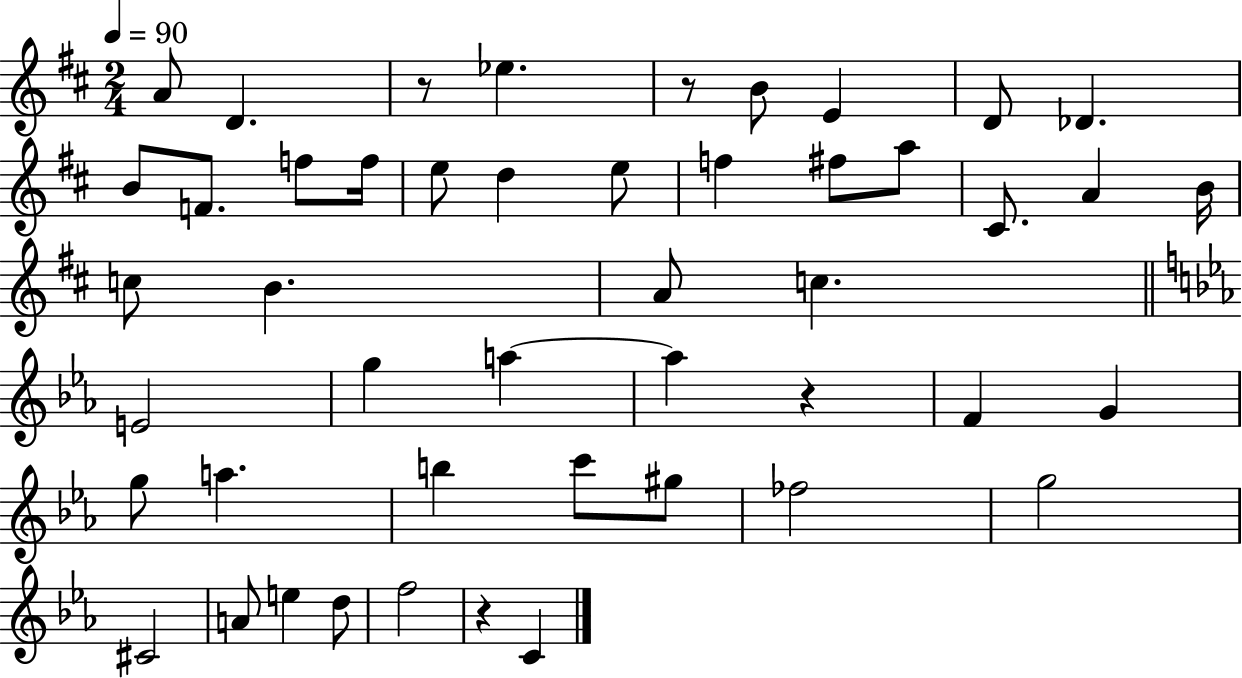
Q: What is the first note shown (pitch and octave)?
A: A4